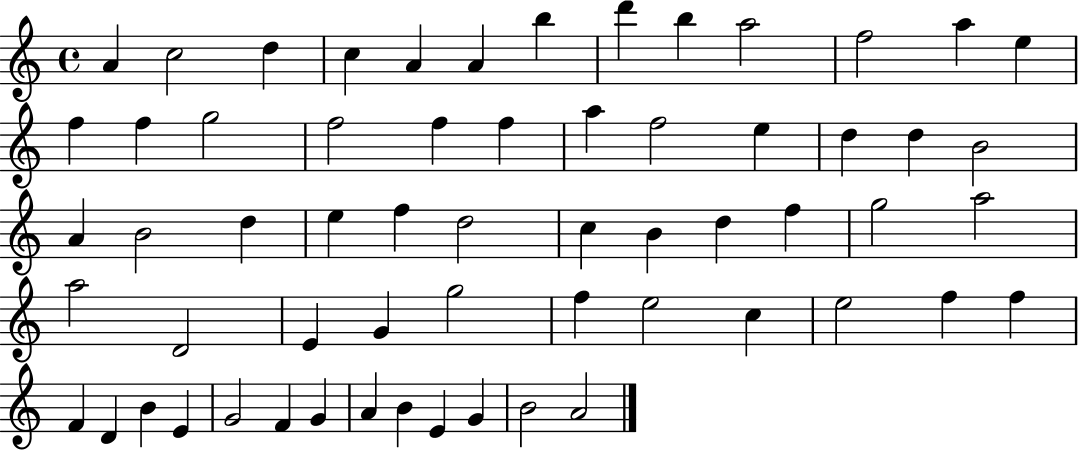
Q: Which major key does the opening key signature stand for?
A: C major